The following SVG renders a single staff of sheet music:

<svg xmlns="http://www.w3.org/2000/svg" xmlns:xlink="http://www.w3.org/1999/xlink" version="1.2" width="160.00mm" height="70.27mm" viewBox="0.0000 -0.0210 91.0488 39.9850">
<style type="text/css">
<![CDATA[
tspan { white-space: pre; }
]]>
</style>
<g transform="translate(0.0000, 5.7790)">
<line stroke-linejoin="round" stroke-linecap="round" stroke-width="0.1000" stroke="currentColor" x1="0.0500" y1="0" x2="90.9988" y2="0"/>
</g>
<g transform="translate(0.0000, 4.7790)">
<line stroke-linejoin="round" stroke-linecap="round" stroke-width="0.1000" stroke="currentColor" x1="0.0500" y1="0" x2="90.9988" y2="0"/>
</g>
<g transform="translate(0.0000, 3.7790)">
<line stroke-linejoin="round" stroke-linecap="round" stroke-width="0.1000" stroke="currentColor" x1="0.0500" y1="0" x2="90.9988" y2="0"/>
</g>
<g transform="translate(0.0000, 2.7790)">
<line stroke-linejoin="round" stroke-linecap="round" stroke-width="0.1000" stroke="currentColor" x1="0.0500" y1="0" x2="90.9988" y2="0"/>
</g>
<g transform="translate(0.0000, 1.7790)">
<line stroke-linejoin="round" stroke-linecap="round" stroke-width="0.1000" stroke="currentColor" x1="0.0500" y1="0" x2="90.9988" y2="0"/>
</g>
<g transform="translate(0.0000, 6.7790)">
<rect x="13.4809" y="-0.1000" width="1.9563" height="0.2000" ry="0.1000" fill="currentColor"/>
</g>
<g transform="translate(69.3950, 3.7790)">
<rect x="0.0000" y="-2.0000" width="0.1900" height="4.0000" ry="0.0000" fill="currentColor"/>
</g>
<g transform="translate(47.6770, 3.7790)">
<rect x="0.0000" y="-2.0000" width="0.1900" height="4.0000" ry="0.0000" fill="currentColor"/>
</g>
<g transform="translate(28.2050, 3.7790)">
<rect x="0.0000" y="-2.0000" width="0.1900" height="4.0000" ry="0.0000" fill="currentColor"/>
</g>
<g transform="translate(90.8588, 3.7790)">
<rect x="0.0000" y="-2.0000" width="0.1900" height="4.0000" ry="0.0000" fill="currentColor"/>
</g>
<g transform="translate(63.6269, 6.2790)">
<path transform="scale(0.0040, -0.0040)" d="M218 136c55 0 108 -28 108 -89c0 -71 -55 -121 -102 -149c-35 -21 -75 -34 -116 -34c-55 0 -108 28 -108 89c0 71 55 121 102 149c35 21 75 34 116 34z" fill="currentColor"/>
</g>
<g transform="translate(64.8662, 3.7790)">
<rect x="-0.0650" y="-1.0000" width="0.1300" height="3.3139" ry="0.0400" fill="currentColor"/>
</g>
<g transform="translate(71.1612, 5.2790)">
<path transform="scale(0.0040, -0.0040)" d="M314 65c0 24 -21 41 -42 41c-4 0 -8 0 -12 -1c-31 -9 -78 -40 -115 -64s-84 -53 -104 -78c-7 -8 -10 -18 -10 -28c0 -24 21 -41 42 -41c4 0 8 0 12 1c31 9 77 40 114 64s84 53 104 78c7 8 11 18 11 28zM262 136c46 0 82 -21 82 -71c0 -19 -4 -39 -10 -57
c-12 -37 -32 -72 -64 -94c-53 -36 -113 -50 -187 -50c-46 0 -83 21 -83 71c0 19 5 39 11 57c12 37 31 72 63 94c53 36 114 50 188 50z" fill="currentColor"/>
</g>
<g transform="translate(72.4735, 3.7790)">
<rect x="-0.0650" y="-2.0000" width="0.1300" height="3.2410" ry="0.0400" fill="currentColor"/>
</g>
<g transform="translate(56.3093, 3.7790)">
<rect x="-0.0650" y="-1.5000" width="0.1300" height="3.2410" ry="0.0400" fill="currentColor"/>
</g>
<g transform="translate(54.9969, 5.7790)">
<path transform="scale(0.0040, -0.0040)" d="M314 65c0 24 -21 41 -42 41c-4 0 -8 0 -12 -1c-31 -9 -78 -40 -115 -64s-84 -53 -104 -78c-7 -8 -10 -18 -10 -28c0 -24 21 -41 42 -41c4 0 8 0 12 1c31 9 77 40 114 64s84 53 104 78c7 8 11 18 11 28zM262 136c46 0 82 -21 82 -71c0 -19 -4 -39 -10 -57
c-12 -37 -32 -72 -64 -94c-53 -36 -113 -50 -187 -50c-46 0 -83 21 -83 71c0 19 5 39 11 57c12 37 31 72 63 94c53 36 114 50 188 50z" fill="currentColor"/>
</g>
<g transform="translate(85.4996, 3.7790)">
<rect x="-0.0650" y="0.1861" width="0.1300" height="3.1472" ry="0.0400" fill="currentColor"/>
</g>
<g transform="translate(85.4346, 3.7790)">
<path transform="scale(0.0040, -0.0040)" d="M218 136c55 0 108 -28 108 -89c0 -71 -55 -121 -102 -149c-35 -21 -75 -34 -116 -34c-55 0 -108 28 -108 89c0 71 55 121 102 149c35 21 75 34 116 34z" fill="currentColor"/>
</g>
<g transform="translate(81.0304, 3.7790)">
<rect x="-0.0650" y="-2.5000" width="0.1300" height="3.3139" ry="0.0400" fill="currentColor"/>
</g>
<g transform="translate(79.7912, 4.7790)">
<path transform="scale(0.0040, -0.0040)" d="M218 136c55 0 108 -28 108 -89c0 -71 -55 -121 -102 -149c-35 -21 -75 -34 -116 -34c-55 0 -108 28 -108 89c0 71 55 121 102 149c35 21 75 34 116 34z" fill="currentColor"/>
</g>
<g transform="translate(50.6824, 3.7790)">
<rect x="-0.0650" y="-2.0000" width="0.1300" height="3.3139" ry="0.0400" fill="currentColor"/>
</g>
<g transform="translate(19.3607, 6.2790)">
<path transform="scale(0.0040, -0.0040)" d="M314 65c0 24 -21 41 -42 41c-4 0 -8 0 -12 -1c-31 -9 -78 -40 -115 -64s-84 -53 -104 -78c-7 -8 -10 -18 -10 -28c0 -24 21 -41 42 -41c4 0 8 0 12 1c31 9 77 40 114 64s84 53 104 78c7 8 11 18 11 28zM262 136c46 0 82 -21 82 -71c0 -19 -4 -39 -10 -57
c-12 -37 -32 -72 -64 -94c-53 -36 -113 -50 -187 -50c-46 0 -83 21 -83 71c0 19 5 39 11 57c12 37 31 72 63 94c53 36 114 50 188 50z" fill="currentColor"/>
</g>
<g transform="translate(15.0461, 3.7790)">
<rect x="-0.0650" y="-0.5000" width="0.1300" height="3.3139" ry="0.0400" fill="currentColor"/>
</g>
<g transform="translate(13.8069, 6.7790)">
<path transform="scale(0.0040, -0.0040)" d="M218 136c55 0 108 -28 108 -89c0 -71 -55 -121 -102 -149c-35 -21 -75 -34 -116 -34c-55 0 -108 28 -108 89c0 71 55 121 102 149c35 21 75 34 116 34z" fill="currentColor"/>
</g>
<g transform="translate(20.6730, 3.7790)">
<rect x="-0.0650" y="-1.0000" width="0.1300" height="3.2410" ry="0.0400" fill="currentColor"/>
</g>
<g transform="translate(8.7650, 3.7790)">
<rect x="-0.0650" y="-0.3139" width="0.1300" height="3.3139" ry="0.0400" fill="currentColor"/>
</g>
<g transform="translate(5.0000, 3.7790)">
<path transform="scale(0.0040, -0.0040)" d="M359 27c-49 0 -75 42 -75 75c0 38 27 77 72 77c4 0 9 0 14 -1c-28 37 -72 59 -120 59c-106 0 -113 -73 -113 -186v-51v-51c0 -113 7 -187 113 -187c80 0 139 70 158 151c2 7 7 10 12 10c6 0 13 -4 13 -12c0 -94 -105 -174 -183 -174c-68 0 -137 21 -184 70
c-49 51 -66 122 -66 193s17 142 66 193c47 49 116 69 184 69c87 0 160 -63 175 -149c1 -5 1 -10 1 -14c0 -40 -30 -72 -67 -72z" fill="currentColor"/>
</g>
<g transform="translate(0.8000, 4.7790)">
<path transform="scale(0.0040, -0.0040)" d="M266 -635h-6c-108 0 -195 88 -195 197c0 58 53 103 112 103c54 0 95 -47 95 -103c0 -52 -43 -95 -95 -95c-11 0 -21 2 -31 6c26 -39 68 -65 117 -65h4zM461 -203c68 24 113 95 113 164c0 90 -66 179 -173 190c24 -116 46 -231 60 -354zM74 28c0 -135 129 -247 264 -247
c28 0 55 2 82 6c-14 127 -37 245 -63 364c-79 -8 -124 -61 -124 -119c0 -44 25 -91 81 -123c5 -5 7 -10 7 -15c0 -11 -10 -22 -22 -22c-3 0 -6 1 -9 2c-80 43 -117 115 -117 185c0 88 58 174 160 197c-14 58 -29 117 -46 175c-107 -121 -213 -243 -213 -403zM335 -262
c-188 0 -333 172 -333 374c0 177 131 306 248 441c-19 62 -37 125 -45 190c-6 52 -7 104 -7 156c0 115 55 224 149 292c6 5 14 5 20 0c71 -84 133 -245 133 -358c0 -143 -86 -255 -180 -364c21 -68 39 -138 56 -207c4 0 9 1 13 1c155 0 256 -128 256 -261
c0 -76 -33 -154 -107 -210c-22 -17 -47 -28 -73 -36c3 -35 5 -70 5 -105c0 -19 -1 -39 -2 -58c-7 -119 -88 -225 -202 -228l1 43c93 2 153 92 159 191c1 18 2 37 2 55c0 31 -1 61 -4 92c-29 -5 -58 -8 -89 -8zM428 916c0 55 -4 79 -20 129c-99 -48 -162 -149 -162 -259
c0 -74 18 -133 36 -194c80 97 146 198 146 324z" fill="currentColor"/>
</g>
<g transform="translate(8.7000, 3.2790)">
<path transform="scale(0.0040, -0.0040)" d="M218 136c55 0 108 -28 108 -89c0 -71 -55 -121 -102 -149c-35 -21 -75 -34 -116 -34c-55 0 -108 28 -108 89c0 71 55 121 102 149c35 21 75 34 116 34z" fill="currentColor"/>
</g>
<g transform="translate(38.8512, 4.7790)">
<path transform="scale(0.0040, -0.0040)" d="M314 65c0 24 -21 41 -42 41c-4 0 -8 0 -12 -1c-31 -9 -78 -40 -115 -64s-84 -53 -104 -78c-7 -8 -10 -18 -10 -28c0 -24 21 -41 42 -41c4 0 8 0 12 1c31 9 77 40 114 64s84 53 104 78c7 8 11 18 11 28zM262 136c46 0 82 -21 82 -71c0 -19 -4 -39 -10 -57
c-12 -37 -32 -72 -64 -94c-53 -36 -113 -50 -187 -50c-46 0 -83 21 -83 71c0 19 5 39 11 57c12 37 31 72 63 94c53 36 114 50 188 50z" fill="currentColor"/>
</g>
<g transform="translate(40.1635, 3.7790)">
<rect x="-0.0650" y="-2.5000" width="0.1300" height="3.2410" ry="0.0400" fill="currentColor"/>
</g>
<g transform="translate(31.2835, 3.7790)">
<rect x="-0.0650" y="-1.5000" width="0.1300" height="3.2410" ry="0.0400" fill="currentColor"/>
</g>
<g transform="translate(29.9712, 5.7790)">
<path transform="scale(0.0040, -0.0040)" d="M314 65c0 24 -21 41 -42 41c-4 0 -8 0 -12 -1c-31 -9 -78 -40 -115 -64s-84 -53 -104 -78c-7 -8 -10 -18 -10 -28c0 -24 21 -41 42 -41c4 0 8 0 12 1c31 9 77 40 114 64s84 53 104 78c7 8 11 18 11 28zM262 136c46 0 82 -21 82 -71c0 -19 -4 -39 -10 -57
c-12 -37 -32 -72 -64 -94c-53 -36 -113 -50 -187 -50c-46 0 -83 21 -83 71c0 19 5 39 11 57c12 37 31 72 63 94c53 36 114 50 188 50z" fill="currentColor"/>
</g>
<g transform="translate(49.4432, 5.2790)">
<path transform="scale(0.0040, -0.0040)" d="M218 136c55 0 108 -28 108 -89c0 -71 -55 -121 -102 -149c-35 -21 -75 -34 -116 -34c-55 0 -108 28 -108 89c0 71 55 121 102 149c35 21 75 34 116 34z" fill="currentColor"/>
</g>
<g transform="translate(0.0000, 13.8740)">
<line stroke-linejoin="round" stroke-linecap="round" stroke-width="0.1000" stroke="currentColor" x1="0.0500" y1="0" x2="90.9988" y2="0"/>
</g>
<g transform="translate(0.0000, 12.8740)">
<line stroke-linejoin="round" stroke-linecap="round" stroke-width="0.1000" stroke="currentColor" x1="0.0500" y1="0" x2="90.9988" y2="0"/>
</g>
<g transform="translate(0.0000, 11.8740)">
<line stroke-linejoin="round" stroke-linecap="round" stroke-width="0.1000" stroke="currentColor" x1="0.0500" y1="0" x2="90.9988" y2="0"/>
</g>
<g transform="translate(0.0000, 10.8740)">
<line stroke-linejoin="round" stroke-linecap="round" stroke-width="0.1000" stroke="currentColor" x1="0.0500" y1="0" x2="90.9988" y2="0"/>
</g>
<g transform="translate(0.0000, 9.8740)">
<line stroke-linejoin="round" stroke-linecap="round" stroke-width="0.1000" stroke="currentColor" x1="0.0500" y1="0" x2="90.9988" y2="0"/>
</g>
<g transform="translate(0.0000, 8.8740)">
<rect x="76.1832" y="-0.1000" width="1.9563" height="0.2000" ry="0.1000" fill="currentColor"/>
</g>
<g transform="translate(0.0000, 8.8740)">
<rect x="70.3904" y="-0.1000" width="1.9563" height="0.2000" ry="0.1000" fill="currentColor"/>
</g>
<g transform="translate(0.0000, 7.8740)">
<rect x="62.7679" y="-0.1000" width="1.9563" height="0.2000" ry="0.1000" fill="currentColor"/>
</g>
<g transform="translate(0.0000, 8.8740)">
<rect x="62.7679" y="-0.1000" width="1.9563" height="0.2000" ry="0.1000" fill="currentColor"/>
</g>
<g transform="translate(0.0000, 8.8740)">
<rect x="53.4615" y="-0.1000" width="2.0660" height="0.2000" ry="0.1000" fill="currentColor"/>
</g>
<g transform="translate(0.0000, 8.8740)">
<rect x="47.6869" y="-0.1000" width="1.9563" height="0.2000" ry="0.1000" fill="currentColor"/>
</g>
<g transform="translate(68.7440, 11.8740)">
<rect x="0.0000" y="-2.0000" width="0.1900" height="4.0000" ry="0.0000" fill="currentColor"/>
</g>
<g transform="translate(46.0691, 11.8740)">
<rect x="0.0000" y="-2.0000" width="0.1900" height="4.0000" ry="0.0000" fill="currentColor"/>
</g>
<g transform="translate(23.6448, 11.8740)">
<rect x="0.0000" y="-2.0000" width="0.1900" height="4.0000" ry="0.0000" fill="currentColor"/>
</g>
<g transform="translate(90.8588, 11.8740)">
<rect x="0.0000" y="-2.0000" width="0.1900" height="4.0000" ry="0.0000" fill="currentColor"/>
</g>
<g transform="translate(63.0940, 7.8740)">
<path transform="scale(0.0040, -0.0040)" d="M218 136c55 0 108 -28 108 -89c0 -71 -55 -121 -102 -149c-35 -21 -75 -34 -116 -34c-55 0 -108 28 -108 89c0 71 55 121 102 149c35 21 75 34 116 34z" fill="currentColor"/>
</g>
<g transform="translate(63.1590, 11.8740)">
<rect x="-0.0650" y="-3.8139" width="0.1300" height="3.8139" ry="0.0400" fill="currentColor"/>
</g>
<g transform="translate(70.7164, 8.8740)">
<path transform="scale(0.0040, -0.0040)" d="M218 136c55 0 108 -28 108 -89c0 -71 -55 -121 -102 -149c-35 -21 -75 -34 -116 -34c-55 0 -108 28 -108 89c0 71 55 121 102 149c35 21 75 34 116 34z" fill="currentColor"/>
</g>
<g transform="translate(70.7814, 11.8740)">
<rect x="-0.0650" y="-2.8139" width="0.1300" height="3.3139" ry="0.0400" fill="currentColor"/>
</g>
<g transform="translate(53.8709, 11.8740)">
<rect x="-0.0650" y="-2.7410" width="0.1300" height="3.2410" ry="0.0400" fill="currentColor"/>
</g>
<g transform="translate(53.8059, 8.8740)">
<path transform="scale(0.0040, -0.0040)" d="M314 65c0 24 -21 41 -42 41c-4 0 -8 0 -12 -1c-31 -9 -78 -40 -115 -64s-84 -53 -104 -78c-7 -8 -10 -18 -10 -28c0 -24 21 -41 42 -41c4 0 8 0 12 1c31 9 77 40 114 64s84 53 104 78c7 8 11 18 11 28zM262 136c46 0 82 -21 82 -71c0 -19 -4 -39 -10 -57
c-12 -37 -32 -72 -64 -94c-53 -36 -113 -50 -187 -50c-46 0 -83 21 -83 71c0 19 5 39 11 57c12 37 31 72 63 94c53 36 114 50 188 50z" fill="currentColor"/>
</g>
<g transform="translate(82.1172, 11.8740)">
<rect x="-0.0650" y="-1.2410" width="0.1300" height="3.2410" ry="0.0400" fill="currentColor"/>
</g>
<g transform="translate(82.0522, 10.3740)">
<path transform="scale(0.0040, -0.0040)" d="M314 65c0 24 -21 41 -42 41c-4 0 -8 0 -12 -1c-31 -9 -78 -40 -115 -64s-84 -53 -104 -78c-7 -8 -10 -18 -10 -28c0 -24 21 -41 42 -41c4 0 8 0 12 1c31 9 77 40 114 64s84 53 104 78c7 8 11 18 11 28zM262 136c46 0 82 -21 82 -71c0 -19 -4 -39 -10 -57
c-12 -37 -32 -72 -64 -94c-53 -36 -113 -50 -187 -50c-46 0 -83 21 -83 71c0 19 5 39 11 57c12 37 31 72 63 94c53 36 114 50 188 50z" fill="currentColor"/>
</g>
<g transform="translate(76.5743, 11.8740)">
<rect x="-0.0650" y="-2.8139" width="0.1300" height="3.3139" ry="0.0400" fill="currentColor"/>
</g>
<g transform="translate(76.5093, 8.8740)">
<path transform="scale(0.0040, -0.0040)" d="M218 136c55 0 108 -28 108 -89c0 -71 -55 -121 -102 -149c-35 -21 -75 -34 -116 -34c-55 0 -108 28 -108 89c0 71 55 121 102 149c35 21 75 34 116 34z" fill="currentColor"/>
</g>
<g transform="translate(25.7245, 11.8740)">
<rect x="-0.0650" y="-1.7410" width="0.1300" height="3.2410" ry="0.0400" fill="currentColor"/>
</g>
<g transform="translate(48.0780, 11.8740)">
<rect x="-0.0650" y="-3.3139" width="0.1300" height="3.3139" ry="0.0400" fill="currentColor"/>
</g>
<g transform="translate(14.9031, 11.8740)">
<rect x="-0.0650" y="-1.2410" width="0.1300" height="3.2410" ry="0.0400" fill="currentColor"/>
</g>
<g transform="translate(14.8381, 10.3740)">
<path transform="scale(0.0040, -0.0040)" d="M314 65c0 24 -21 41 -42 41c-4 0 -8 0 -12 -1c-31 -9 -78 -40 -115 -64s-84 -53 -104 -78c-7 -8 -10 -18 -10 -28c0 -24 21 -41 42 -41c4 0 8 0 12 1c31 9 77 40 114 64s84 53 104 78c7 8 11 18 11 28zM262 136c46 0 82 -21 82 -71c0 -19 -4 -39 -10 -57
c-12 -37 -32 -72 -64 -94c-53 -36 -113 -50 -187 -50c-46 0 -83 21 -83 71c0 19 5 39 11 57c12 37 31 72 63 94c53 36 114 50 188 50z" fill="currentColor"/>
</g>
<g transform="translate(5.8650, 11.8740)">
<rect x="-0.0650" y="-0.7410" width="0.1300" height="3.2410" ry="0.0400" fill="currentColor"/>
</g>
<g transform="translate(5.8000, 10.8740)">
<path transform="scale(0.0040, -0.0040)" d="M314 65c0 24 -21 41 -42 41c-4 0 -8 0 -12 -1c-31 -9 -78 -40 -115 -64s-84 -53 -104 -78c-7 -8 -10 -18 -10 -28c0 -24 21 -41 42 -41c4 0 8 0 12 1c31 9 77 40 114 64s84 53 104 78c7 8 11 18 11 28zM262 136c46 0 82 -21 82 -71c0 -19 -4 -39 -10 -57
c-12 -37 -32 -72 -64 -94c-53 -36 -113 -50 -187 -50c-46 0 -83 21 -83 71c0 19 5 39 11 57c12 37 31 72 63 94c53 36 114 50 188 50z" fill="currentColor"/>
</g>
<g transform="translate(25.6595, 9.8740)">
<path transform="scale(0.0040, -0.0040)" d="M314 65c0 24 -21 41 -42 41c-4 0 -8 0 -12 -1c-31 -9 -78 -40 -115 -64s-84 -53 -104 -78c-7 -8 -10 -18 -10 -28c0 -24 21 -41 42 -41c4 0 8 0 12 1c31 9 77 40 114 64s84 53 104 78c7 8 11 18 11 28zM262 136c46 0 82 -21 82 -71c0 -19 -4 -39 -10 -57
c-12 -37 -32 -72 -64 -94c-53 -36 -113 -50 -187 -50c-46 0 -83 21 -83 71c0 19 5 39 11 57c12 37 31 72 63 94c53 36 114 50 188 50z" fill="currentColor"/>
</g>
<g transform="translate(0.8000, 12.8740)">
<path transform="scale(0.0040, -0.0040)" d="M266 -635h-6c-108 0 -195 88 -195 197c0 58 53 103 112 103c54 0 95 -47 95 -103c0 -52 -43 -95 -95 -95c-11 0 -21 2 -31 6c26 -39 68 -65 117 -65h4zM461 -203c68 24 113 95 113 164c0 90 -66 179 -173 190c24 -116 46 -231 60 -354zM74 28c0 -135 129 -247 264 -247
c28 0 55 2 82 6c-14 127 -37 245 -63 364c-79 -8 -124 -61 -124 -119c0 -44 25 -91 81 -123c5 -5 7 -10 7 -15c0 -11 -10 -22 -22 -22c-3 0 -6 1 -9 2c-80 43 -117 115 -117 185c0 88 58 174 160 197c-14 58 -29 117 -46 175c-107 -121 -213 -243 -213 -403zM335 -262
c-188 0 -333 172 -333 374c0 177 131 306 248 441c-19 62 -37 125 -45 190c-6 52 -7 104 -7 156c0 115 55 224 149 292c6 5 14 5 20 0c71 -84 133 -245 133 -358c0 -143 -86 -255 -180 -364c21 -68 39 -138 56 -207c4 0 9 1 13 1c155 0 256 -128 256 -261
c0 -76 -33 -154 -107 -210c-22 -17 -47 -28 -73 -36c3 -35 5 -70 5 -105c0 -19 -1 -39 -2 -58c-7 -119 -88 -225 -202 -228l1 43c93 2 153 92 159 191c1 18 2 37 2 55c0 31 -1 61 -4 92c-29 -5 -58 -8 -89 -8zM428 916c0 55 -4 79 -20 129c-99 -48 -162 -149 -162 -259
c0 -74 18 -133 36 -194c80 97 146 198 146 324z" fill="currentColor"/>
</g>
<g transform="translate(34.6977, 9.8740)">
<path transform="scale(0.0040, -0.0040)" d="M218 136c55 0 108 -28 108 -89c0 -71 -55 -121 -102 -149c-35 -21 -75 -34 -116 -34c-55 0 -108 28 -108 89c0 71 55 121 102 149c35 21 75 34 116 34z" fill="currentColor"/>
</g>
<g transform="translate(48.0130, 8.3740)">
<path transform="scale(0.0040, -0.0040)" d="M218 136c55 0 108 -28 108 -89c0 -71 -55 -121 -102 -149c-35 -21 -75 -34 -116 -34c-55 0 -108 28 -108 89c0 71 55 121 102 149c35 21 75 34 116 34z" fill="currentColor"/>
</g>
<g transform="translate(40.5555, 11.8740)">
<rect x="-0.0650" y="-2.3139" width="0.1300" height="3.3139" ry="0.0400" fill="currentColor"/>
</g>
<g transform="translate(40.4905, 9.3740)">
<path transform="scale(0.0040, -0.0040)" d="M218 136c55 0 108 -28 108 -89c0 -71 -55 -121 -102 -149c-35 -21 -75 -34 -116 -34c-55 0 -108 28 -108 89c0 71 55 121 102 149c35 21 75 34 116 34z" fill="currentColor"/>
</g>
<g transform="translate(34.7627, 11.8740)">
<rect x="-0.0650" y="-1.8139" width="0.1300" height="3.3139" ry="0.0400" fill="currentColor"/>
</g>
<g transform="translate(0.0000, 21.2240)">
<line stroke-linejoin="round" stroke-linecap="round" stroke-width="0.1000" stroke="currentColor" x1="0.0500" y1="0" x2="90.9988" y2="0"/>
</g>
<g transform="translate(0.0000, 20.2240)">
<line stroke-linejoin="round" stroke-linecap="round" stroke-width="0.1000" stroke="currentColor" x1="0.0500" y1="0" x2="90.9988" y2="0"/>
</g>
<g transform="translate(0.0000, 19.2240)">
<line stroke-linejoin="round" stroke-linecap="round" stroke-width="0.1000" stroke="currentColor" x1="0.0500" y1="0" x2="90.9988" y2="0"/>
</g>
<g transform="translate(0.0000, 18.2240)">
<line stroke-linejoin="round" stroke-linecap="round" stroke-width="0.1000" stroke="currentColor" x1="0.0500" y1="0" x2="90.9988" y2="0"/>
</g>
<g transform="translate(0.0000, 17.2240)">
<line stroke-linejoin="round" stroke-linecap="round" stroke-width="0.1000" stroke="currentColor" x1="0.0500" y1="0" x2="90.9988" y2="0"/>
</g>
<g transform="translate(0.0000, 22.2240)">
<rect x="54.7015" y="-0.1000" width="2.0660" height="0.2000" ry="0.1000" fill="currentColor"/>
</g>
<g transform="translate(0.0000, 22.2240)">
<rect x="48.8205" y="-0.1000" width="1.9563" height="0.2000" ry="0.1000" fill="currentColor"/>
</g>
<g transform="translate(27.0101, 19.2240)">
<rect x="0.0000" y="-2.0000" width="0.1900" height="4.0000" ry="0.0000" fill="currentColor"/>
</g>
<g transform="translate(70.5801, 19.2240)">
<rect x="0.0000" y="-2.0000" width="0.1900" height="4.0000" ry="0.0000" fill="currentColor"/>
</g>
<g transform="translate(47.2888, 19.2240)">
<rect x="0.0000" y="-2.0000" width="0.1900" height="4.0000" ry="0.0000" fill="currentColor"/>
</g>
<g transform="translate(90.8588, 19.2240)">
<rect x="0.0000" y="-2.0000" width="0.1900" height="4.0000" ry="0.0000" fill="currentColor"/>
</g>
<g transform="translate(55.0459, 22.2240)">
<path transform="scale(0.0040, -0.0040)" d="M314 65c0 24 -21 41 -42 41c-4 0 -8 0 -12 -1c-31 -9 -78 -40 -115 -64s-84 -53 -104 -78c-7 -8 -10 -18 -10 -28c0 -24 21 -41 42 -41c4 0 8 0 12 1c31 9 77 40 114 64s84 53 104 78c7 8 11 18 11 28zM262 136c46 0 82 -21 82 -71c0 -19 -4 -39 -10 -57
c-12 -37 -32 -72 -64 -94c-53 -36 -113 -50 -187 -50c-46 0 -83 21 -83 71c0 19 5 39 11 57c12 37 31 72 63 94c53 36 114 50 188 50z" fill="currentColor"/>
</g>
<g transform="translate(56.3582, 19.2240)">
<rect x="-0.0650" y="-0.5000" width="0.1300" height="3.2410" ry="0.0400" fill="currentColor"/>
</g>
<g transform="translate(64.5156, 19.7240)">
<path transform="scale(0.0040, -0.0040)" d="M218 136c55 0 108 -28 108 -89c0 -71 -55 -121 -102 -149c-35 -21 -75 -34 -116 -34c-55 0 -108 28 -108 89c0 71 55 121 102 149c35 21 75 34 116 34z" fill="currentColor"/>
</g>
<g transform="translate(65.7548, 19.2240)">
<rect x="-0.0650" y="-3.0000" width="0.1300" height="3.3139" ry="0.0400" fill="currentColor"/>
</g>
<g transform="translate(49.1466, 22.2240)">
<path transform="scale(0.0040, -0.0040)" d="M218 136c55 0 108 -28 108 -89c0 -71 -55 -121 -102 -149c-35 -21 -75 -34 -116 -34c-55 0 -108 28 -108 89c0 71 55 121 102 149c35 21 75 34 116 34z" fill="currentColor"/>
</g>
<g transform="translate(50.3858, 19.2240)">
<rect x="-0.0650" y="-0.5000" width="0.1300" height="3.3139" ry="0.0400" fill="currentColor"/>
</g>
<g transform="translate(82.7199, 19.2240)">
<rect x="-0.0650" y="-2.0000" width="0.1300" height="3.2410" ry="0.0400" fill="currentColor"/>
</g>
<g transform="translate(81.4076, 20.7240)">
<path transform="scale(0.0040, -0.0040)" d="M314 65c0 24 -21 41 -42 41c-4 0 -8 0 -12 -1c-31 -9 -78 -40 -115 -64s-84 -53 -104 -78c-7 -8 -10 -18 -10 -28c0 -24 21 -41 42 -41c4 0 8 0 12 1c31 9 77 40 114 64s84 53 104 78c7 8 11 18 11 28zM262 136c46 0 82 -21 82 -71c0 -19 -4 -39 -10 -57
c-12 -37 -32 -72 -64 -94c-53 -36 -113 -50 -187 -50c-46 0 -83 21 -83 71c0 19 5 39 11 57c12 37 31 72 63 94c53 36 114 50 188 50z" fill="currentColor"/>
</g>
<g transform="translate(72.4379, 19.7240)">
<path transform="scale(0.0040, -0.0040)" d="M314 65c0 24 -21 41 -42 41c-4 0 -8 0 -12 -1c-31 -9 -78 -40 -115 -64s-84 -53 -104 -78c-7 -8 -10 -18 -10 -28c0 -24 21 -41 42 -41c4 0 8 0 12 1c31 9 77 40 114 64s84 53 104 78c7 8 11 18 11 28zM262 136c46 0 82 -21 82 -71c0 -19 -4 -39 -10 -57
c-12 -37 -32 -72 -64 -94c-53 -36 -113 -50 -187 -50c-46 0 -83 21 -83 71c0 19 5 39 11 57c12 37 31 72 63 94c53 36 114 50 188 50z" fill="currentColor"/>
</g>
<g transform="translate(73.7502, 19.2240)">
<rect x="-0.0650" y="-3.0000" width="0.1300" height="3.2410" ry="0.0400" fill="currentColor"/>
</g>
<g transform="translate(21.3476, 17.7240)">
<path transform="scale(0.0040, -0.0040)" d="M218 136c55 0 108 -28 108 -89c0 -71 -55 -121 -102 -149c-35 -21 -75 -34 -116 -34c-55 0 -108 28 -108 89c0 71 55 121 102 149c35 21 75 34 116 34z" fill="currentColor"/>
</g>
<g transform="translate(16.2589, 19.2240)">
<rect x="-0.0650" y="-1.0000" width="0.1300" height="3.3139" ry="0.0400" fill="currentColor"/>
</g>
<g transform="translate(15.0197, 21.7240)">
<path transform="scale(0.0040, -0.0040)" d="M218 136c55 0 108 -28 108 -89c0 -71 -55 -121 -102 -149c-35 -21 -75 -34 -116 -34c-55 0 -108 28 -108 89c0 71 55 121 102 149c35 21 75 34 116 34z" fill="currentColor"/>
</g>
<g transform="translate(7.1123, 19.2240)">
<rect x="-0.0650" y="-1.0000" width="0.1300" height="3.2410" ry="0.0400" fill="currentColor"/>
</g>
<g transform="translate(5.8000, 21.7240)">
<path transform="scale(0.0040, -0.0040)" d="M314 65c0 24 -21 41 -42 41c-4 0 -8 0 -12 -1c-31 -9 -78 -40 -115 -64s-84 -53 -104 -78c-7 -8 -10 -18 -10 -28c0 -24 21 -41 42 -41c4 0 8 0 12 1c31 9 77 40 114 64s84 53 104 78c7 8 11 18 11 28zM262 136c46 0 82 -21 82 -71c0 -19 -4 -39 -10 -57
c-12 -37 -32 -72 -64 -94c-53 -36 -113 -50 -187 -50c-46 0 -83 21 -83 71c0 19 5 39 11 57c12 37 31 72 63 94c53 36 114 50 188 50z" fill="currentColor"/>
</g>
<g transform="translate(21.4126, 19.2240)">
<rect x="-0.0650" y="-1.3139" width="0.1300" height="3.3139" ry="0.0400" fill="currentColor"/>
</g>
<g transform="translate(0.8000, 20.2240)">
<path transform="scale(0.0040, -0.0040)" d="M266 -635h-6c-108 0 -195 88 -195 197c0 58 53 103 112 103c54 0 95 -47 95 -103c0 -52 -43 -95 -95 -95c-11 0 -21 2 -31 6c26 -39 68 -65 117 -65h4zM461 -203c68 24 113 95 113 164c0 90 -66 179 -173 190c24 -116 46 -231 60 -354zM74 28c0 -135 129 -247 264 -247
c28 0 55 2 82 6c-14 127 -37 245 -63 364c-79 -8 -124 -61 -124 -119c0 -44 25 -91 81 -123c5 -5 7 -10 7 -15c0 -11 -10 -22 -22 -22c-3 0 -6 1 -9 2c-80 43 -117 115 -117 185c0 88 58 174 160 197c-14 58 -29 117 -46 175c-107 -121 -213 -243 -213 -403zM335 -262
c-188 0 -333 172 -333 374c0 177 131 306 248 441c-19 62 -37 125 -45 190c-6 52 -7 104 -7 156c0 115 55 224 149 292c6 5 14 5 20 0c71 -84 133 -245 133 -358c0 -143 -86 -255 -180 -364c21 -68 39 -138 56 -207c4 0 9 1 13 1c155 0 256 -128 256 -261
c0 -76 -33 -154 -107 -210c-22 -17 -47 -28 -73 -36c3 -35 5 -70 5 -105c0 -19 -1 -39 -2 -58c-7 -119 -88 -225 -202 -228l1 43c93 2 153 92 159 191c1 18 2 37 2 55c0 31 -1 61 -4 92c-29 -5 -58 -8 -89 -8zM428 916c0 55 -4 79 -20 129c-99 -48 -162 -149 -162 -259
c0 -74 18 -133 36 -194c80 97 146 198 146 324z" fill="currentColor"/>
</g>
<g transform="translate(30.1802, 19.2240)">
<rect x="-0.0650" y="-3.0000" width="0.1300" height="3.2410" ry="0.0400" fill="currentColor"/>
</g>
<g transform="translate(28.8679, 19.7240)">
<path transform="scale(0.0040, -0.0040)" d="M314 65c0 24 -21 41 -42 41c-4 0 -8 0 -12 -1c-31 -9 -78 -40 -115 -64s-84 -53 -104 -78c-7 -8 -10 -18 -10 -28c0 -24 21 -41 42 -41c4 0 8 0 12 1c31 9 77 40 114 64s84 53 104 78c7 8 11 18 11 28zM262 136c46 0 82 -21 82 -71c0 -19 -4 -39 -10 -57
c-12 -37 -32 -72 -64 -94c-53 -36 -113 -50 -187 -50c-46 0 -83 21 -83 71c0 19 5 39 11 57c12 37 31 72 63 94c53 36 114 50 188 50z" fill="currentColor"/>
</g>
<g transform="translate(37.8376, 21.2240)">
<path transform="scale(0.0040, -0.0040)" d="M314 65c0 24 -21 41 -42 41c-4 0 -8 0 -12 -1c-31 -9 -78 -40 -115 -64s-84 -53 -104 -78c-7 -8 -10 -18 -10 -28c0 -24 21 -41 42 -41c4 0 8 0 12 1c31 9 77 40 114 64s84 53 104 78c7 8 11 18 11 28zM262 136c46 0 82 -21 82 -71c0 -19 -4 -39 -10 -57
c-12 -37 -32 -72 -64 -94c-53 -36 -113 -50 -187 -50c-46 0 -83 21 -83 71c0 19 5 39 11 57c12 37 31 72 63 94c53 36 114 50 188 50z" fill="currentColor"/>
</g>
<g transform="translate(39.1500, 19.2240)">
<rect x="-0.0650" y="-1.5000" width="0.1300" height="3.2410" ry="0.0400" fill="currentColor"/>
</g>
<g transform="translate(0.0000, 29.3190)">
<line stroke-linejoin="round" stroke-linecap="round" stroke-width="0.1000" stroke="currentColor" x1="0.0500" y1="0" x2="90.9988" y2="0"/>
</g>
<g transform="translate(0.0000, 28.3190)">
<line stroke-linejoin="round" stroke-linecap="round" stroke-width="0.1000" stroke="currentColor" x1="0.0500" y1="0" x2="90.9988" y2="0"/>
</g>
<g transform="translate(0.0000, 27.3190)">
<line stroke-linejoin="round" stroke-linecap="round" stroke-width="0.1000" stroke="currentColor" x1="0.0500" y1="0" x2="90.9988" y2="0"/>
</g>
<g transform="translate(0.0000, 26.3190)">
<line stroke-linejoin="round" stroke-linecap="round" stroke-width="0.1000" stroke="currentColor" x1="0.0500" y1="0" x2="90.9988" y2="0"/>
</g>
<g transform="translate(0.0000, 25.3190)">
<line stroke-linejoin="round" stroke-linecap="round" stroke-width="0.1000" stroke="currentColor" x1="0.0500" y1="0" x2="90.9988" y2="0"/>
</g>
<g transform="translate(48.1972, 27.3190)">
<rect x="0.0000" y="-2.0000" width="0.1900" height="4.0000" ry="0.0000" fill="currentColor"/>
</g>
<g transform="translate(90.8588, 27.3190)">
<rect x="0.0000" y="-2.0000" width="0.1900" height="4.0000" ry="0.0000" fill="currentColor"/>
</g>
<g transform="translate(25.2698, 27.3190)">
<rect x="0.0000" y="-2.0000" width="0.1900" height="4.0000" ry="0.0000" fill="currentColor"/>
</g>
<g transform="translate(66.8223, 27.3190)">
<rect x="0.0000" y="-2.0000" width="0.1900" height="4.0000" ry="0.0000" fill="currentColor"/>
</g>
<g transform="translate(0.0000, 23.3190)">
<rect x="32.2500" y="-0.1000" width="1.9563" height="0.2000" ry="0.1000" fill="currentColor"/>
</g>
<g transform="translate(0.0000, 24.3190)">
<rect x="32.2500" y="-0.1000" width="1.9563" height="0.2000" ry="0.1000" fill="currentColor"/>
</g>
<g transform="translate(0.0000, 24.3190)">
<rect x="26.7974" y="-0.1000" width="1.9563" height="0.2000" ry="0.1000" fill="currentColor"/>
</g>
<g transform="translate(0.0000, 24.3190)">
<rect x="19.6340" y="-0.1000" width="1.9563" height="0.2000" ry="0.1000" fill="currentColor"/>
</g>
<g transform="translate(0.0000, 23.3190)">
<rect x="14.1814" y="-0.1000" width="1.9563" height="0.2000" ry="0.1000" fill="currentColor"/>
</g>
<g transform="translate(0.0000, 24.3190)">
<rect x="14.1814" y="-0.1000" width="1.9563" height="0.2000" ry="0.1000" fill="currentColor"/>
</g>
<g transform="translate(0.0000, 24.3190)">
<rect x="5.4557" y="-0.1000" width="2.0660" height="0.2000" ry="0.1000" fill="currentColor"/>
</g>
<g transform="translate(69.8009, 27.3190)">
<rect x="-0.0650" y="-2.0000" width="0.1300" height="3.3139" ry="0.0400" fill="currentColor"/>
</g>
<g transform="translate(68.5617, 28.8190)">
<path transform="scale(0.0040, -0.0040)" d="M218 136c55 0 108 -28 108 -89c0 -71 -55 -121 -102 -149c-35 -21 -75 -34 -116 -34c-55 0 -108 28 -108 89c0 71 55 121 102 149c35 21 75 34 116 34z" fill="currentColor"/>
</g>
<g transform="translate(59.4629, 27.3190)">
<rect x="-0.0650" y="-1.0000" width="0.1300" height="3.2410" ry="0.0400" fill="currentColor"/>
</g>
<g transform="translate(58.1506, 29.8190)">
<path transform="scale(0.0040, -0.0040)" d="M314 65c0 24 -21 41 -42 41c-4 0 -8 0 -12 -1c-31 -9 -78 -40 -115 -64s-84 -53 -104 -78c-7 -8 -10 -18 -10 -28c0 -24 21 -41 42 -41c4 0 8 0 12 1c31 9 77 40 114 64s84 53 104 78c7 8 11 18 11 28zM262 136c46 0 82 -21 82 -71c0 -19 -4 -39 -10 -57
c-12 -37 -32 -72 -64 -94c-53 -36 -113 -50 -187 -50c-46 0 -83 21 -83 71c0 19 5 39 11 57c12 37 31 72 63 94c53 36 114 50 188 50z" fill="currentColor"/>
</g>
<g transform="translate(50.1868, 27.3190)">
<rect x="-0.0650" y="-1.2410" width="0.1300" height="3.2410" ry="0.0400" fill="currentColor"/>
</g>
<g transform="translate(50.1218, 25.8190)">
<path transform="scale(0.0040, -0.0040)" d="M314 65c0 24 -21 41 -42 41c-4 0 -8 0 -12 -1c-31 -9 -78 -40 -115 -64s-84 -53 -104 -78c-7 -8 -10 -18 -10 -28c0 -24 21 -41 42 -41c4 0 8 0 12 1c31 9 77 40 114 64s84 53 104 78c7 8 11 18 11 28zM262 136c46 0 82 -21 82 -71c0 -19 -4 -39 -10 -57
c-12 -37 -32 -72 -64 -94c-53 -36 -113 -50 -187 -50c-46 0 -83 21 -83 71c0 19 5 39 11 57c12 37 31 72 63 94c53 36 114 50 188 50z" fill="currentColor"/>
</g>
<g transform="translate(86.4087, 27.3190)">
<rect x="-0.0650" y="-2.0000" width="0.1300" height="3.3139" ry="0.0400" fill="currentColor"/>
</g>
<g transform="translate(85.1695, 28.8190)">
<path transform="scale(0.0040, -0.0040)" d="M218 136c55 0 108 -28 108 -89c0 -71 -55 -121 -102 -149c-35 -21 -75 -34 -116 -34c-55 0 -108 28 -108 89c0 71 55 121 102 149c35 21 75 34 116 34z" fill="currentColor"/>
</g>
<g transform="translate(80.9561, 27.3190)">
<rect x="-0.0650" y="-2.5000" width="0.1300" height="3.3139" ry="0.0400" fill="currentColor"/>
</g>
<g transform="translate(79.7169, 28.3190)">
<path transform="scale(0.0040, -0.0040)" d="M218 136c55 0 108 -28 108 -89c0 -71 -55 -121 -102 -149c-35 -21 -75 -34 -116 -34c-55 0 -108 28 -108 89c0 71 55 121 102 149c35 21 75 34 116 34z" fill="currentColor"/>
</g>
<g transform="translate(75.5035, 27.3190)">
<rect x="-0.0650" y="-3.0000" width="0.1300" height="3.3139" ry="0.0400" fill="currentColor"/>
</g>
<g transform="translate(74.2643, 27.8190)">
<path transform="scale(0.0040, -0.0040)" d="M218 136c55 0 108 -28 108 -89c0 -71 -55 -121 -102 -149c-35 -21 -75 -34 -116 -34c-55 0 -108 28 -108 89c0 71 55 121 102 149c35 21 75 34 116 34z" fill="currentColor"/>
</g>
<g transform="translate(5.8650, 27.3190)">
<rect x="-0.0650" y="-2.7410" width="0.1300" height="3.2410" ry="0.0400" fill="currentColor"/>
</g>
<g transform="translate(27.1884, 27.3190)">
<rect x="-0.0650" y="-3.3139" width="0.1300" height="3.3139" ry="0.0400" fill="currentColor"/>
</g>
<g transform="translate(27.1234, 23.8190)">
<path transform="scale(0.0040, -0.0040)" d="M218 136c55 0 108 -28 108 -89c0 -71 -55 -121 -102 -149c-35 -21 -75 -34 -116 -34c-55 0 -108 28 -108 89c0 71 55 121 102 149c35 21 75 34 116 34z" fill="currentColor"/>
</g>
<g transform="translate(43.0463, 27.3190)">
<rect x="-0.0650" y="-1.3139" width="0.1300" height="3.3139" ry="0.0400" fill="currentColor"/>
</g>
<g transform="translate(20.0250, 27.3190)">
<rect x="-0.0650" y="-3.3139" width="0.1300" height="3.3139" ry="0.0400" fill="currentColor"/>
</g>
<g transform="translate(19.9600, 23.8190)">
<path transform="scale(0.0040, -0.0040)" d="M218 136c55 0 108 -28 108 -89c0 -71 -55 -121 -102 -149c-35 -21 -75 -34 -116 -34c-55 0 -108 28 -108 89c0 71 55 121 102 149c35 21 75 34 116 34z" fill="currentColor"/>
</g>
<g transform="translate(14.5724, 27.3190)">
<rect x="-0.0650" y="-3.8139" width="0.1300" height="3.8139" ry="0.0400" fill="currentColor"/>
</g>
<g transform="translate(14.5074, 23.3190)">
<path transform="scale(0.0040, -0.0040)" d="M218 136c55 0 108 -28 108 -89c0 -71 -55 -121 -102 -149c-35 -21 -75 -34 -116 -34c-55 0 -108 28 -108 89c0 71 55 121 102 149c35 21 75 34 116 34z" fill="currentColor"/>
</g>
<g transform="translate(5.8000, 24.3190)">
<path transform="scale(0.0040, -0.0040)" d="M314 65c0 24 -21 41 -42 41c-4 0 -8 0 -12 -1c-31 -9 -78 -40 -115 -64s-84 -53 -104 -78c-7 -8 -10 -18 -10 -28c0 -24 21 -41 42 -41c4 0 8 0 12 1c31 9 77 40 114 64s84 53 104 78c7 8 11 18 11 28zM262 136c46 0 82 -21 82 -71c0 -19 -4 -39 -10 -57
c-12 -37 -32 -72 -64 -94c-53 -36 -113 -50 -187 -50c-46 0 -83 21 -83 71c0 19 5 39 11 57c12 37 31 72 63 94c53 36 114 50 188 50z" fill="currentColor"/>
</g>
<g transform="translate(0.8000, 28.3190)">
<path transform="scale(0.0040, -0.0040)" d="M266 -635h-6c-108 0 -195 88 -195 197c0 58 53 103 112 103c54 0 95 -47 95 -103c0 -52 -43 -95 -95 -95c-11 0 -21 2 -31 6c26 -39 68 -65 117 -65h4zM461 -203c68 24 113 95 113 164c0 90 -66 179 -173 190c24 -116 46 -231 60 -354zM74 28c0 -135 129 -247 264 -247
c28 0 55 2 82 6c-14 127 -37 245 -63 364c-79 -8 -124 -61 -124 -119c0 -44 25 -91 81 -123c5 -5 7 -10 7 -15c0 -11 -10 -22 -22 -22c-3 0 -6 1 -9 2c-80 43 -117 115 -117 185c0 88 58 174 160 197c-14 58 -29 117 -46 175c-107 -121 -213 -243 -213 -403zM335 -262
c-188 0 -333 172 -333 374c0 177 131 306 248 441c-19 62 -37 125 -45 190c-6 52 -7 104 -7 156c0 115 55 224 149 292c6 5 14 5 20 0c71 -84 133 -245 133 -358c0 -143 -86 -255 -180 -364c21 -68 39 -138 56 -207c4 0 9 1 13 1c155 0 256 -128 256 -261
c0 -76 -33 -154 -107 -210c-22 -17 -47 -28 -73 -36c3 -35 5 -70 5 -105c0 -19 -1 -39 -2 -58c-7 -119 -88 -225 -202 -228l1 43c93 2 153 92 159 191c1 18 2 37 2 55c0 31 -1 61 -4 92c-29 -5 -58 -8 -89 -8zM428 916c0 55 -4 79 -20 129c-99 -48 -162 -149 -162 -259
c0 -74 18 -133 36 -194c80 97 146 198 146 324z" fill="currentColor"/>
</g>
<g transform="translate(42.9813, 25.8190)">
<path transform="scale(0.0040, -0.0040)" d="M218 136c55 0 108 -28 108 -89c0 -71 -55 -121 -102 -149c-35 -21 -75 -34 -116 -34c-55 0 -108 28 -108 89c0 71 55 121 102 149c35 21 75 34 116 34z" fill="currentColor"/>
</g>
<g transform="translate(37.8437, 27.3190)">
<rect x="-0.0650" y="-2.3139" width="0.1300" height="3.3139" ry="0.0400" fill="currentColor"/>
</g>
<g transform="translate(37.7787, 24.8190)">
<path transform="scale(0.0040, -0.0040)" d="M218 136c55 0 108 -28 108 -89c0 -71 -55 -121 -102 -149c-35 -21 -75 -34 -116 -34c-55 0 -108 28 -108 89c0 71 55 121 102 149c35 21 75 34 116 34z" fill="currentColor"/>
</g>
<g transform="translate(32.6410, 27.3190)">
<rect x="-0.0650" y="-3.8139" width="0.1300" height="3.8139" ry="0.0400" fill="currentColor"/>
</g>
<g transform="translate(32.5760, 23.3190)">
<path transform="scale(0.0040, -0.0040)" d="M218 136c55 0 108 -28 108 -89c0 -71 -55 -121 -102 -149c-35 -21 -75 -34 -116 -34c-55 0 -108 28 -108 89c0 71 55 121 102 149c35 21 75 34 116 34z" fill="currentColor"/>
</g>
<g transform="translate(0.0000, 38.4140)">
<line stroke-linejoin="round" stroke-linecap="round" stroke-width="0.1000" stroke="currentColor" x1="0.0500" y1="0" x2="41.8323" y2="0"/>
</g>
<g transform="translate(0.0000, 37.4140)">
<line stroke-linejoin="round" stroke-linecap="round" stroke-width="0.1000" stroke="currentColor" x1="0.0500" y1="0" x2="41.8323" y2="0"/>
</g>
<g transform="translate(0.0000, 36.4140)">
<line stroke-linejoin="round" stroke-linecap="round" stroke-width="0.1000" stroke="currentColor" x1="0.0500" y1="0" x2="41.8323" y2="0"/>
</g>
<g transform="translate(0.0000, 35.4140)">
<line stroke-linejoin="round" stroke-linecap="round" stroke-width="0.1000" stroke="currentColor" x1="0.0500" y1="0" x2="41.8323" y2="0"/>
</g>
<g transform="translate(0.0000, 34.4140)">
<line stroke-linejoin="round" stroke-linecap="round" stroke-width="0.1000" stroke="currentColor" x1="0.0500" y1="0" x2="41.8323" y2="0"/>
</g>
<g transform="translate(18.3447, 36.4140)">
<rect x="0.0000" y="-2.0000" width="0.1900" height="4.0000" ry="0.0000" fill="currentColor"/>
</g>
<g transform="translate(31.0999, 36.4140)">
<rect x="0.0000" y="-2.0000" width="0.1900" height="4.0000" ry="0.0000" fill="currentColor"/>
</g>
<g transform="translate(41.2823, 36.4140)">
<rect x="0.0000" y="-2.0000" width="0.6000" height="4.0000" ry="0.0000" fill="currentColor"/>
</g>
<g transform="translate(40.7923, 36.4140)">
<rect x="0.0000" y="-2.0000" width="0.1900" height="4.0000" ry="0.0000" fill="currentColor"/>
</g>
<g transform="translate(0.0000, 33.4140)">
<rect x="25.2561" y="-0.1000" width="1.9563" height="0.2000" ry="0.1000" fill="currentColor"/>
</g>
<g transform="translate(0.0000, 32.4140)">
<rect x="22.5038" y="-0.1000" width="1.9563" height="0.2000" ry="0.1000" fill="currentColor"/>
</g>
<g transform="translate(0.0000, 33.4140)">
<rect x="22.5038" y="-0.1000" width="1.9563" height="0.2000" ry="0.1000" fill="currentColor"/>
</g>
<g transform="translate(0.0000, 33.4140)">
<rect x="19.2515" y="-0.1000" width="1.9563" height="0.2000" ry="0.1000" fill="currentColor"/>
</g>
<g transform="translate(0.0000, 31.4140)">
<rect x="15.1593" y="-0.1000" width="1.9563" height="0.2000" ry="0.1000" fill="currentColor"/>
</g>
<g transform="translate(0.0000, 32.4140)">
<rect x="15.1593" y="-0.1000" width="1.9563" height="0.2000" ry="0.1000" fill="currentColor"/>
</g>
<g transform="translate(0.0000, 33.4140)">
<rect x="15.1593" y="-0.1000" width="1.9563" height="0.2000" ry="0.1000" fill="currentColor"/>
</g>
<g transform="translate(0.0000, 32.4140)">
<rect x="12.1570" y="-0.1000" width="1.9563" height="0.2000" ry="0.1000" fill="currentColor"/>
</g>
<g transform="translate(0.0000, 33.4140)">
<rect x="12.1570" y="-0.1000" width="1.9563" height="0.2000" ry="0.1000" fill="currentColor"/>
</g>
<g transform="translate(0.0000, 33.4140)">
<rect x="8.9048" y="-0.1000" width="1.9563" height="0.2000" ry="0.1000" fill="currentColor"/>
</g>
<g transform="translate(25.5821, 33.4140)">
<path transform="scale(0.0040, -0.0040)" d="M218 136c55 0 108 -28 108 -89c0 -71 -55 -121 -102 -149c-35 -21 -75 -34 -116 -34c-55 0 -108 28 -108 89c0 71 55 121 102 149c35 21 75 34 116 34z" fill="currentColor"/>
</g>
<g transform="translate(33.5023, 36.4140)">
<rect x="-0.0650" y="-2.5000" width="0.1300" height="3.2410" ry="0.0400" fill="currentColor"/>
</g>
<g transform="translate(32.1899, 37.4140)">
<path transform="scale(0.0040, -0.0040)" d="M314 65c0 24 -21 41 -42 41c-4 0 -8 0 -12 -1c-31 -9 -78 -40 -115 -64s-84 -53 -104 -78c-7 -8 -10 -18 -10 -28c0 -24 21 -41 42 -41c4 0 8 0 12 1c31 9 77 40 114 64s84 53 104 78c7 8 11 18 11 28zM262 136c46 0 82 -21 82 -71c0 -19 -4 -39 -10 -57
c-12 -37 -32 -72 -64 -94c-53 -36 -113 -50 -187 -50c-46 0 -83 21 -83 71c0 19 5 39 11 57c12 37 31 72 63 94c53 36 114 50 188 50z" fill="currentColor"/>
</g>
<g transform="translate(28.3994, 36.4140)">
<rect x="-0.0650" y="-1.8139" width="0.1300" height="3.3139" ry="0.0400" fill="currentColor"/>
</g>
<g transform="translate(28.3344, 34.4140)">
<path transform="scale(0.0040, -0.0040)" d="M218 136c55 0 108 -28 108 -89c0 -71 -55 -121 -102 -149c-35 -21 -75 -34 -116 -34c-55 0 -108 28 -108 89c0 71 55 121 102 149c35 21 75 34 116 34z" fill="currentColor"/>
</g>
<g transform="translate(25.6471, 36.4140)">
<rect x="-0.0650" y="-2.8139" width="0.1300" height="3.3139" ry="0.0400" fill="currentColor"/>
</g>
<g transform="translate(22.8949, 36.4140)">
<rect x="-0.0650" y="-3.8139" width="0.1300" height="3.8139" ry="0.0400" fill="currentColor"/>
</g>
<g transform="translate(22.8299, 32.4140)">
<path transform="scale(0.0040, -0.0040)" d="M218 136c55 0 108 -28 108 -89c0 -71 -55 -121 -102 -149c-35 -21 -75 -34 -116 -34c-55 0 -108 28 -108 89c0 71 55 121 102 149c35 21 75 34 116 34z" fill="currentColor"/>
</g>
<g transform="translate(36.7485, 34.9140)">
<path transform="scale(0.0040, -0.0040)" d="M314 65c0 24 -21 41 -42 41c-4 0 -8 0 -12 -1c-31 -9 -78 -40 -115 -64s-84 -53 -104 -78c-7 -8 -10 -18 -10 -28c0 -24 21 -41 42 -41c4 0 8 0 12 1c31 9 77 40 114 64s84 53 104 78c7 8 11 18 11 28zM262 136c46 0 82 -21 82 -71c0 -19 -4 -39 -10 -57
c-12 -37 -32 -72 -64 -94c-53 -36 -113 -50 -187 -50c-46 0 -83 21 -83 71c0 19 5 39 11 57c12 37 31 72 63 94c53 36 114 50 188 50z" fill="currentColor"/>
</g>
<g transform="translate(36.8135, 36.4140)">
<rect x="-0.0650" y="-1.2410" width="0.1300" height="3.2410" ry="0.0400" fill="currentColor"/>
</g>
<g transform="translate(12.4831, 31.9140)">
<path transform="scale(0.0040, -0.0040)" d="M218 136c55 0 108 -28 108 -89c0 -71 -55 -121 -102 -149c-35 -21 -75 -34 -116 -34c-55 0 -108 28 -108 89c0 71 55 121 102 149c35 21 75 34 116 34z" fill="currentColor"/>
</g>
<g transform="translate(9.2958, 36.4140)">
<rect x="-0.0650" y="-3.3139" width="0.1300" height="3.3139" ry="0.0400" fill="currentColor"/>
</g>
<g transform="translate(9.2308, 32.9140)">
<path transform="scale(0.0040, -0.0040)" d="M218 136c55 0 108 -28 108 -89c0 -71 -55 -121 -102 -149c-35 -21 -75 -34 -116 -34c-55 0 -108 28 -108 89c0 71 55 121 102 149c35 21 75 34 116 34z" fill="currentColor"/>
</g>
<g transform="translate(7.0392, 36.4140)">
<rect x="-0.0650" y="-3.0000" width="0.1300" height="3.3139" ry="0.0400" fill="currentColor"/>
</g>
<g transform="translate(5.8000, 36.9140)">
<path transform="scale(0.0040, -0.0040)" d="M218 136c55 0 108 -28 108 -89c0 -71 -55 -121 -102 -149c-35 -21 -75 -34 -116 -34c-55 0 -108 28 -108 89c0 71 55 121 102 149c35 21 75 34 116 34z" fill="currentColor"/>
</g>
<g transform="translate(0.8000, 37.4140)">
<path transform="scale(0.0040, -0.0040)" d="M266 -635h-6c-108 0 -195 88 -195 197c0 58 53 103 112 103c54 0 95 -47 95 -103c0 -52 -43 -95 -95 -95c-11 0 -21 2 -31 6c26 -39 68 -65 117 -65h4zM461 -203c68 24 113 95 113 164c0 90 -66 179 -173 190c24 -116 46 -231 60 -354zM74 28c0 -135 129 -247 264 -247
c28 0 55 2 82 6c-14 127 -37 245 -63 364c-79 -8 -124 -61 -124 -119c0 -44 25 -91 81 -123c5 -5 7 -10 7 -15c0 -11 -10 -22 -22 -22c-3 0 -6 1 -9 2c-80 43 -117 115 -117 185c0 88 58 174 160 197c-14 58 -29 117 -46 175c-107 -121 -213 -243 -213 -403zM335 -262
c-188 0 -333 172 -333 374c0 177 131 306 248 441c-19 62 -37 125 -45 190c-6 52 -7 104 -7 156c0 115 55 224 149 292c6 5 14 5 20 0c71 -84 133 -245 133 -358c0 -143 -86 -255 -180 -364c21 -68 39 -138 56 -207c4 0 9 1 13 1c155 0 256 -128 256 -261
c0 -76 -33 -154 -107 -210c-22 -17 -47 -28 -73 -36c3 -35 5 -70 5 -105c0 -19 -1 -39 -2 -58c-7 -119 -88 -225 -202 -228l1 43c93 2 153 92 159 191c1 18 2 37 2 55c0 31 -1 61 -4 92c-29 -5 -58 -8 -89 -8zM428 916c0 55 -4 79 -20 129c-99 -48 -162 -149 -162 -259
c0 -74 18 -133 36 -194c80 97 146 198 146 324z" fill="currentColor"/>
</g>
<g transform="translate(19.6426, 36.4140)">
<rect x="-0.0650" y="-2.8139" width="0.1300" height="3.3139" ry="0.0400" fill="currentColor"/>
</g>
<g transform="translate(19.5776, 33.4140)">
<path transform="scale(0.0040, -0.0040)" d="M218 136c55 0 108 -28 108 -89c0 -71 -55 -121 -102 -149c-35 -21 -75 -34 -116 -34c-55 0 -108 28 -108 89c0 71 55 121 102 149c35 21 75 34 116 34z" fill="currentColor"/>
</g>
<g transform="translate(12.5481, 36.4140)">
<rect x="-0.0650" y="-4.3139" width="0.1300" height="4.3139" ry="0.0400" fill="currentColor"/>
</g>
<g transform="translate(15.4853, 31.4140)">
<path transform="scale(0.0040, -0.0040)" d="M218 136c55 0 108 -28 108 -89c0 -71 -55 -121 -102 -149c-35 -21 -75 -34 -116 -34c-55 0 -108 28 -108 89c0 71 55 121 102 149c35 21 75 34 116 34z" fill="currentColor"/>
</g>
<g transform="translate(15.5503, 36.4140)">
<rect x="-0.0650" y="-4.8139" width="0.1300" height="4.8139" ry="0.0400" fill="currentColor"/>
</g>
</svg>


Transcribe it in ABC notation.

X:1
T:
M:C
L:1/8
K:C
c2 C2 D4 | E4 G4 | F2 E4 D2 | F4 G2 B2 |
d4 e4 | f4 f2 g2 | b2 a4 c'2 | a2 a2 e4 |
D4 D2 e2 | A4 E4 | C2 C4 A2 | A4 F4 |
a4 c'2 b2 | b2 c'2 g2 e2 | e4 D4 | F2 A2 G2 F2 |
A2 b2 d'2 e'2 | a2 c'2 a2 f2 | G4 e4 |]